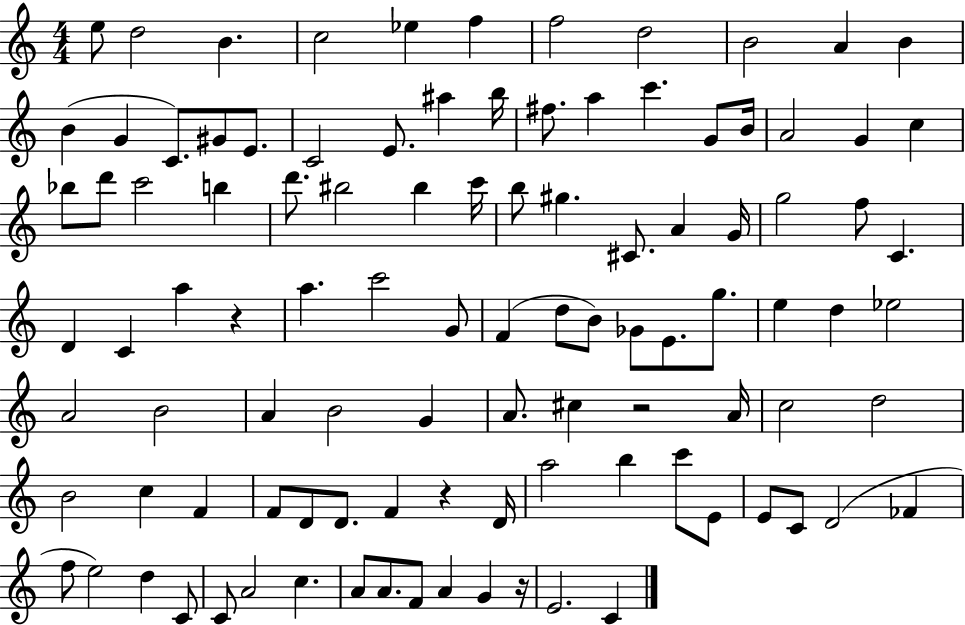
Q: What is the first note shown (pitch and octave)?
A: E5